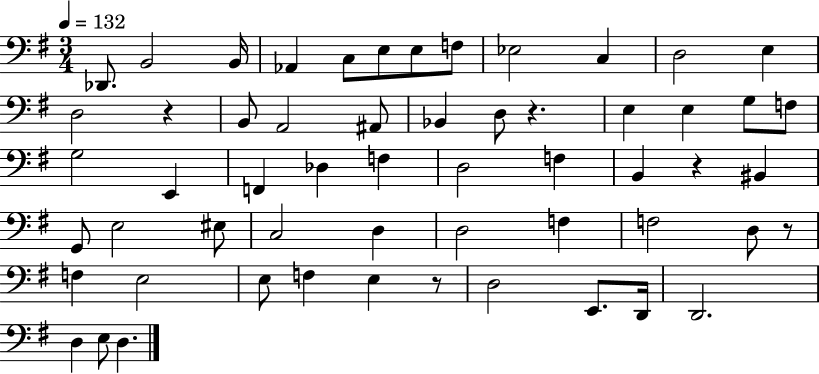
{
  \clef bass
  \numericTimeSignature
  \time 3/4
  \key g \major
  \tempo 4 = 132
  des,8. b,2 b,16 | aes,4 c8 e8 e8 f8 | ees2 c4 | d2 e4 | \break d2 r4 | b,8 a,2 ais,8 | bes,4 d8 r4. | e4 e4 g8 f8 | \break g2 e,4 | f,4 des4 f4 | d2 f4 | b,4 r4 bis,4 | \break g,8 e2 eis8 | c2 d4 | d2 f4 | f2 d8 r8 | \break f4 e2 | e8 f4 e4 r8 | d2 e,8. d,16 | d,2. | \break d4 e8 d4. | \bar "|."
}